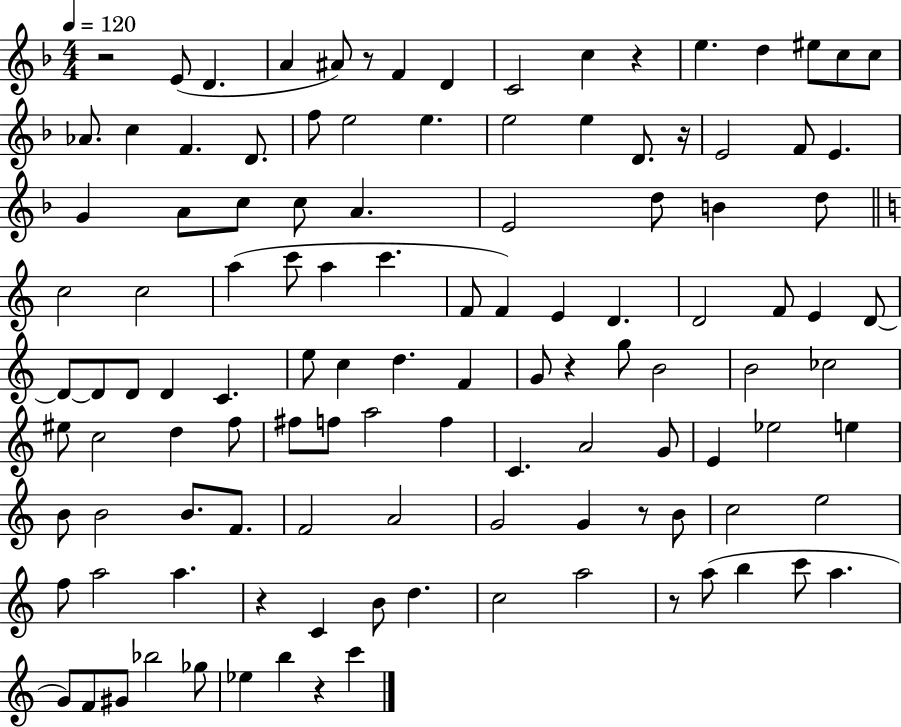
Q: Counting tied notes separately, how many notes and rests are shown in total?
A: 117